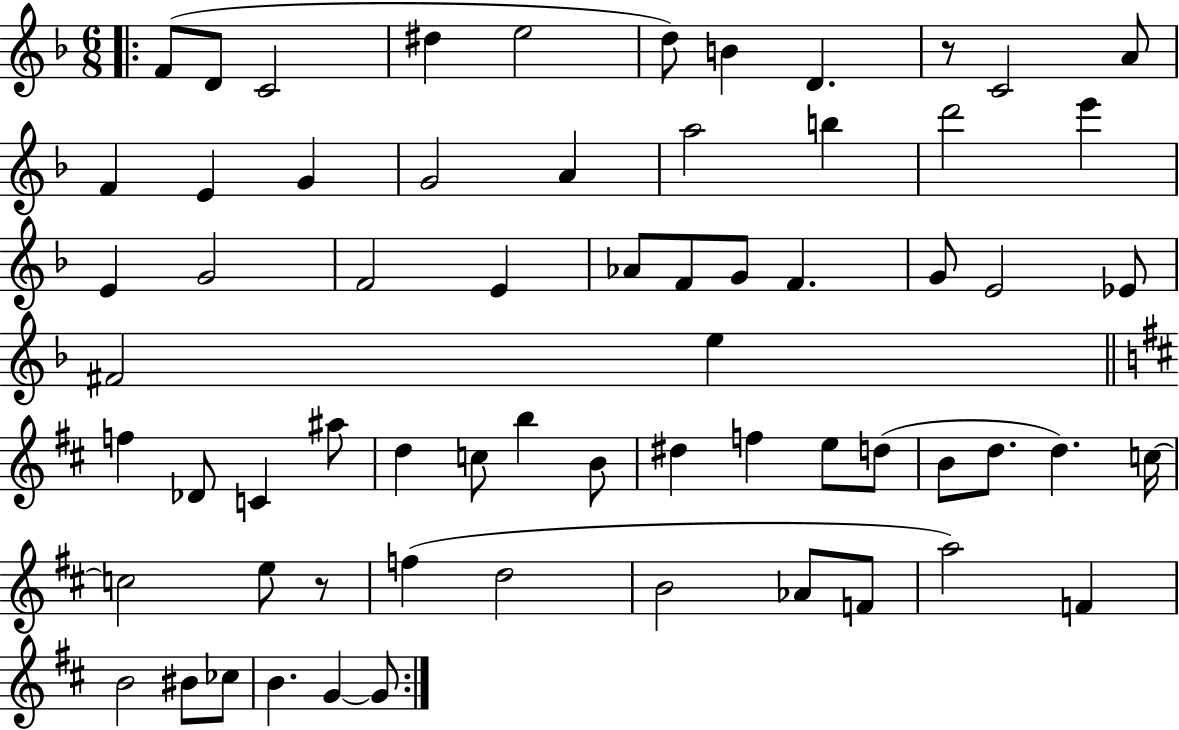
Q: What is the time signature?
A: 6/8